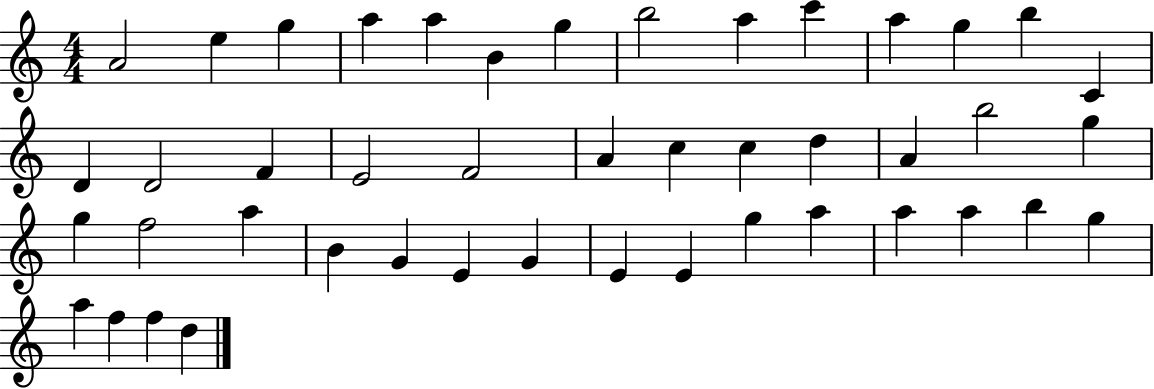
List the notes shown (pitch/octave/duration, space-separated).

A4/h E5/q G5/q A5/q A5/q B4/q G5/q B5/h A5/q C6/q A5/q G5/q B5/q C4/q D4/q D4/h F4/q E4/h F4/h A4/q C5/q C5/q D5/q A4/q B5/h G5/q G5/q F5/h A5/q B4/q G4/q E4/q G4/q E4/q E4/q G5/q A5/q A5/q A5/q B5/q G5/q A5/q F5/q F5/q D5/q